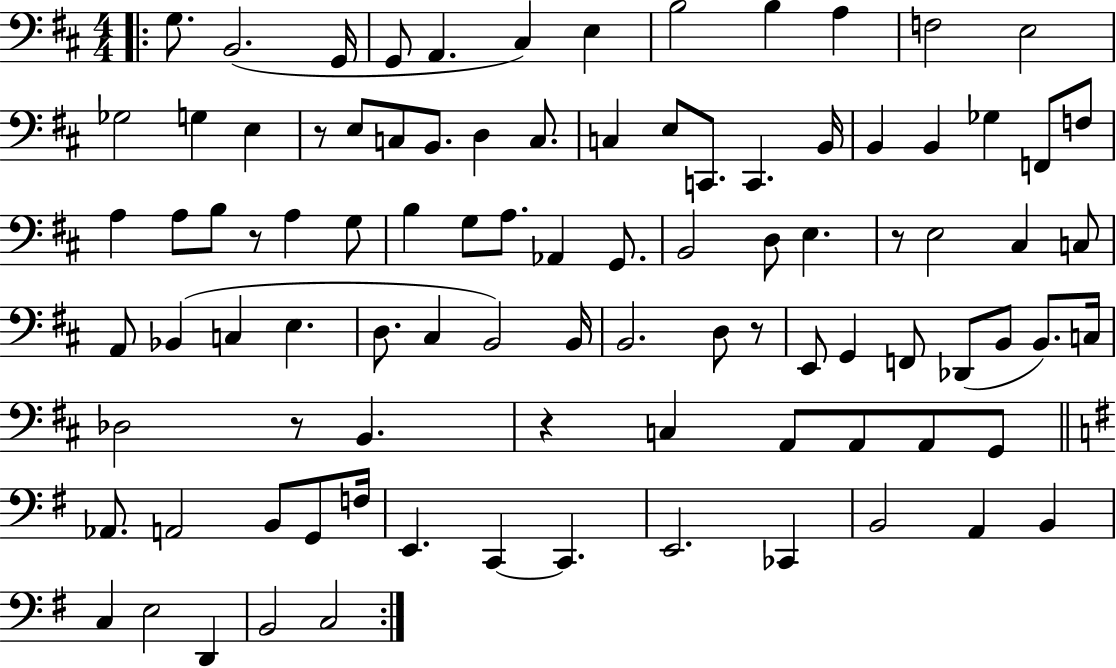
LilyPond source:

{
  \clef bass
  \numericTimeSignature
  \time 4/4
  \key d \major
  \repeat volta 2 { \bar ".|:" g8. b,2.( g,16 | g,8 a,4. cis4) e4 | b2 b4 a4 | f2 e2 | \break ges2 g4 e4 | r8 e8 c8 b,8. d4 c8. | c4 e8 c,8. c,4. b,16 | b,4 b,4 ges4 f,8 f8 | \break a4 a8 b8 r8 a4 g8 | b4 g8 a8. aes,4 g,8. | b,2 d8 e4. | r8 e2 cis4 c8 | \break a,8 bes,4( c4 e4. | d8. cis4 b,2) b,16 | b,2. d8 r8 | e,8 g,4 f,8 des,8( b,8 b,8.) c16 | \break des2 r8 b,4. | r4 c4 a,8 a,8 a,8 g,8 | \bar "||" \break \key g \major aes,8. a,2 b,8 g,8 f16 | e,4. c,4~ c,4. | e,2. ces,4 | b,2 a,4 b,4 | \break c4 e2 d,4 | b,2 c2 | }
}